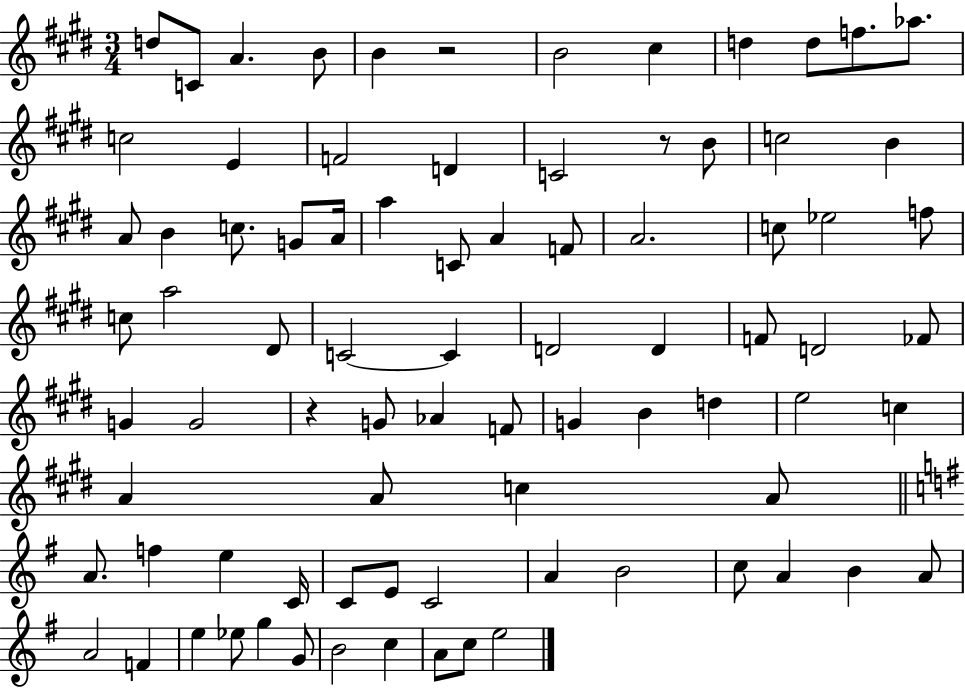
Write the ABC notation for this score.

X:1
T:
M:3/4
L:1/8
K:E
=d =C A3 B | B2 z4 | B4 c2 | =d2 =d =f3/2 _a3/2 |
=c4 E2 | =F4 =D2 | =C4 z B | =c4 B2 |
A B2 =c3/2 =G A/2 | a2 =C A2 =F | A6 | =c _e4 =f |
=c a4 D | =C4- =C2 | =D4 =D2 | =F =D4 _F |
=G2 =G4 | z2 =G _A2 =F | =G2 B2 =d2 | e4 =c2 |
A2 A =c2 A ||
K:G
A3/2 =f2 e2 C/2 | C E C4 | A2 B4 | c A2 B2 A |
A4 =F2 | e2 _e g2 G | B4 c2 | A c e4 |]